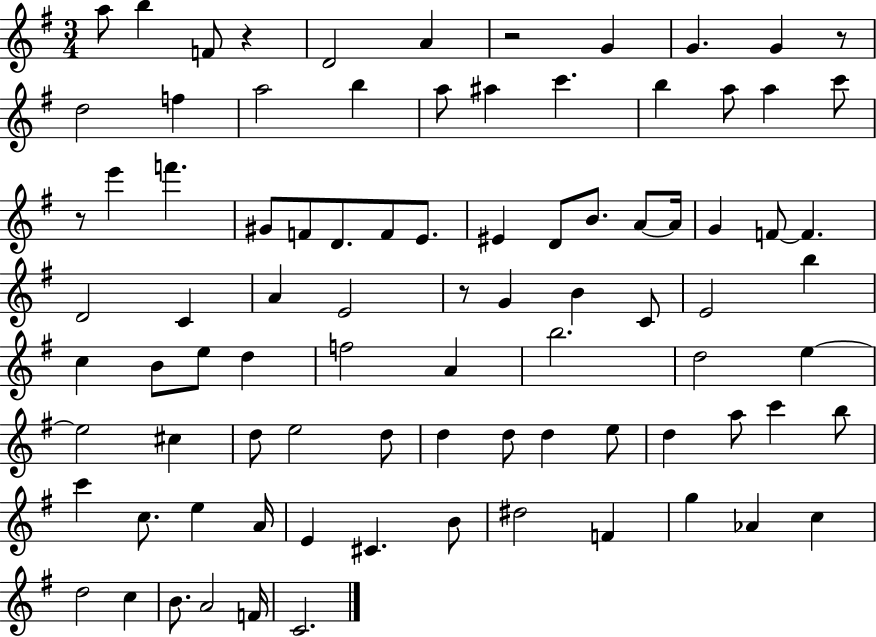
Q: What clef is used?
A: treble